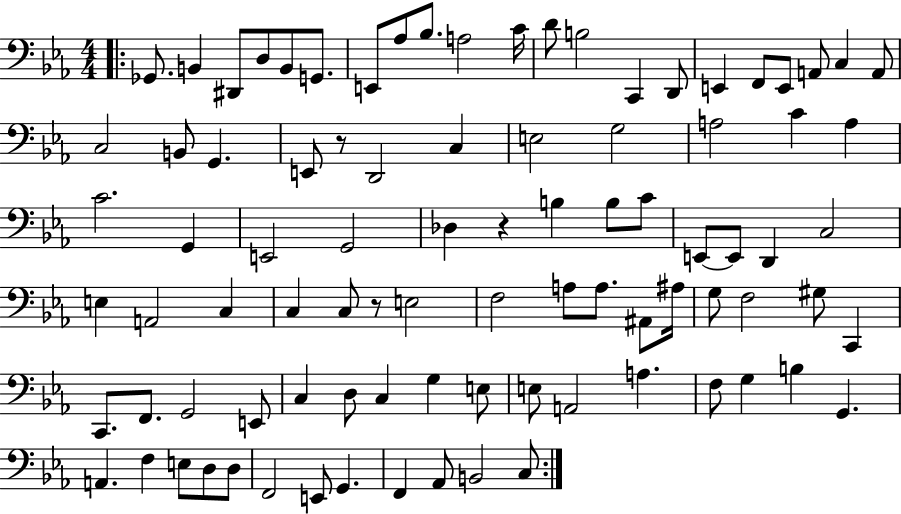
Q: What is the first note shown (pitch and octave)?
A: Gb2